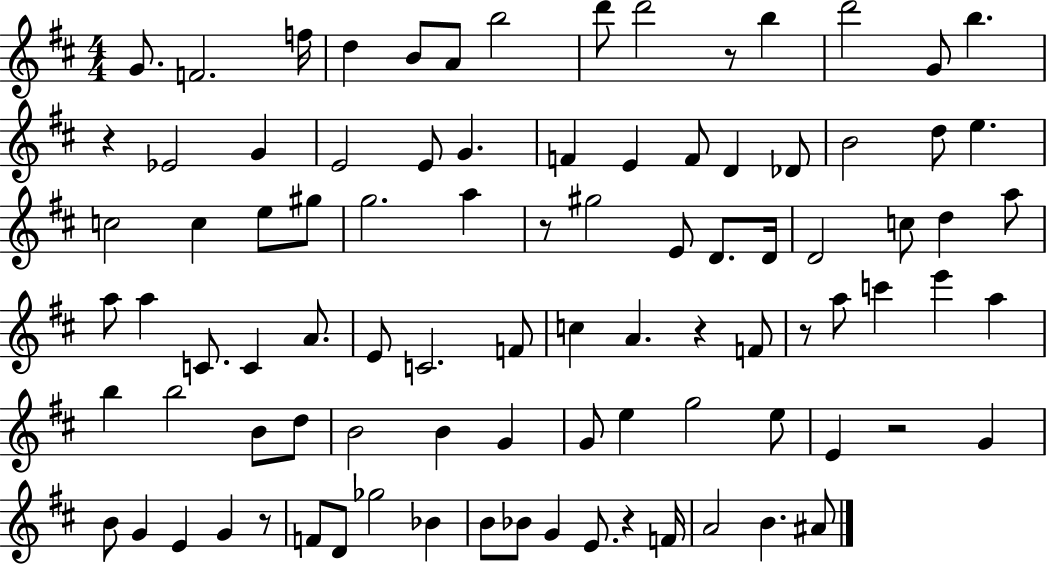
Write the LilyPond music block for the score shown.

{
  \clef treble
  \numericTimeSignature
  \time 4/4
  \key d \major
  g'8. f'2. f''16 | d''4 b'8 a'8 b''2 | d'''8 d'''2 r8 b''4 | d'''2 g'8 b''4. | \break r4 ees'2 g'4 | e'2 e'8 g'4. | f'4 e'4 f'8 d'4 des'8 | b'2 d''8 e''4. | \break c''2 c''4 e''8 gis''8 | g''2. a''4 | r8 gis''2 e'8 d'8. d'16 | d'2 c''8 d''4 a''8 | \break a''8 a''4 c'8. c'4 a'8. | e'8 c'2. f'8 | c''4 a'4. r4 f'8 | r8 a''8 c'''4 e'''4 a''4 | \break b''4 b''2 b'8 d''8 | b'2 b'4 g'4 | g'8 e''4 g''2 e''8 | e'4 r2 g'4 | \break b'8 g'4 e'4 g'4 r8 | f'8 d'8 ges''2 bes'4 | b'8 bes'8 g'4 e'8. r4 f'16 | a'2 b'4. ais'8 | \break \bar "|."
}